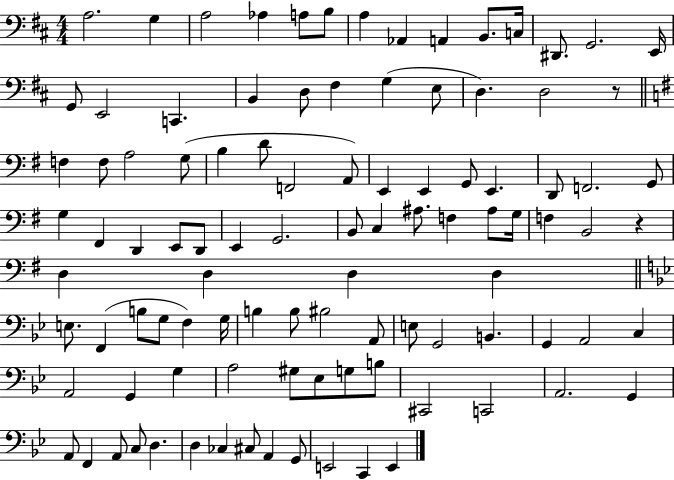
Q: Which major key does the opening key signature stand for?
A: D major